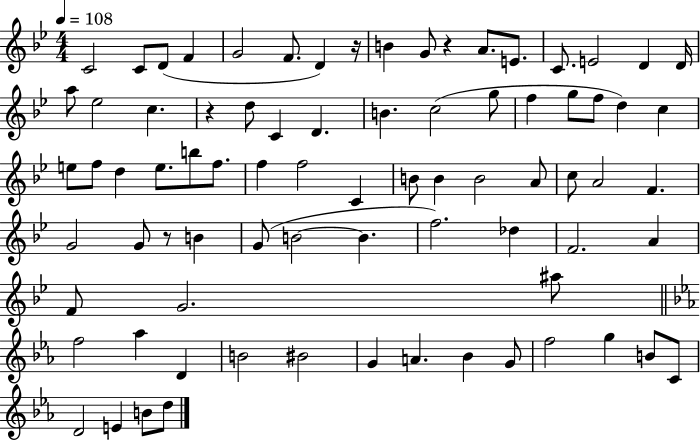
X:1
T:
M:4/4
L:1/8
Q:1/4=108
K:Bb
C4 C (D F2 | G4 F3/2 D2) z/2 | =B2 G z2 A3/2 =E3/2 | C3/2 =E4 D2 D/2 |
a e4 c3 | z2 d C2 D3 | =B3 (c4 g | f2 g f d2) c2 |
=e f d2 =e3/2 =b f3/2 | f2 f4 C2 | =B =B2 =B4 A | c A4 F3 |
G4 G z =B2 | (G =B4- =B3 | f6) _d2 | F6 A2 |
F G6 ^a ||
K:Cm
f4 a2 D2 | =B4 ^B4 | G2 =A3 B2 G | f4 g2 =B C |
D4 =E2 =B d |]